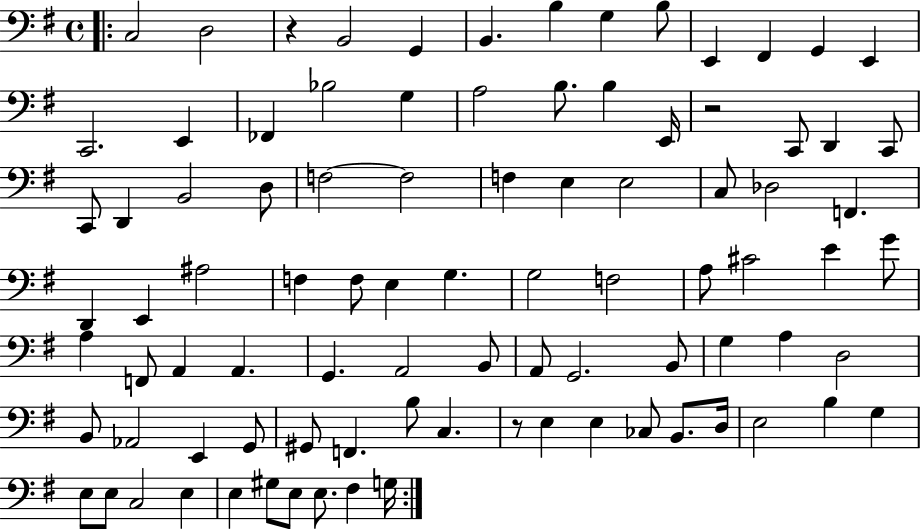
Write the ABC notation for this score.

X:1
T:
M:C
L:1/8
K:G clef=bass
|: C,4 D,4 | z2 B,,4 G,,2 | B,,3 B,2 G,2 B, | E,,2 F,,2 G,,2 E,,2 |
C,,6 E,,2 | _F,,2 _B,4 G,2 | A,4 B,3/2 B,2 E,,/2 | z4 C,, D,,2 C,, |
C,, D,,2 B,,4 D, | =F,4- =F,4 | =F,2 E,2 E,4 | C, _D,4 =F,,3 |
D,,2 E,,2 ^A,4 | =F,2 =F, E,2 G,3 | G,4 =F,4 | A, ^C4 E2 G |
A,2 =F,, A,,2 A,,3 | G,,3 A,,4 B,, | A,, G,,6 B,, | G,2 A,2 D,4 |
B,, _A,,4 E,,2 G,, | ^G,, =F,,3 B, C,3 | z E,2 E,2 _C, B,,3/2 D,/2 | E,4 B,2 G,2 |
E, E, C,4 E,2 | E,2 ^G, E, E,3/2 F,2 =G,/2 :|